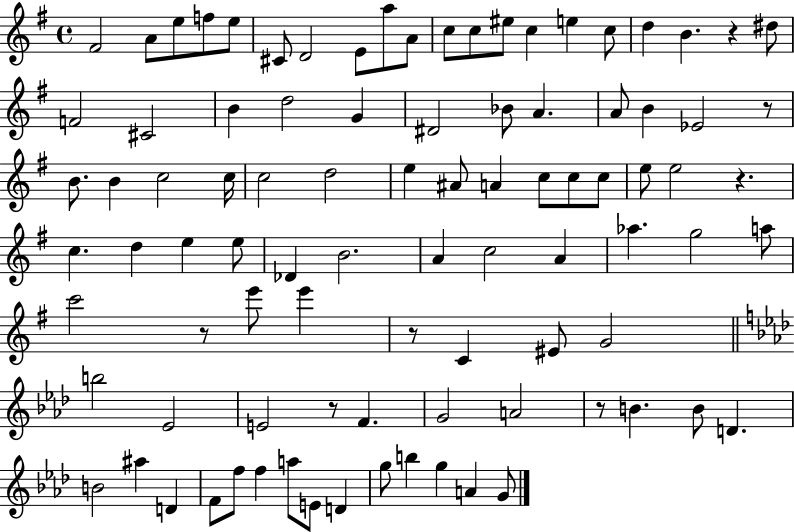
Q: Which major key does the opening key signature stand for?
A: G major